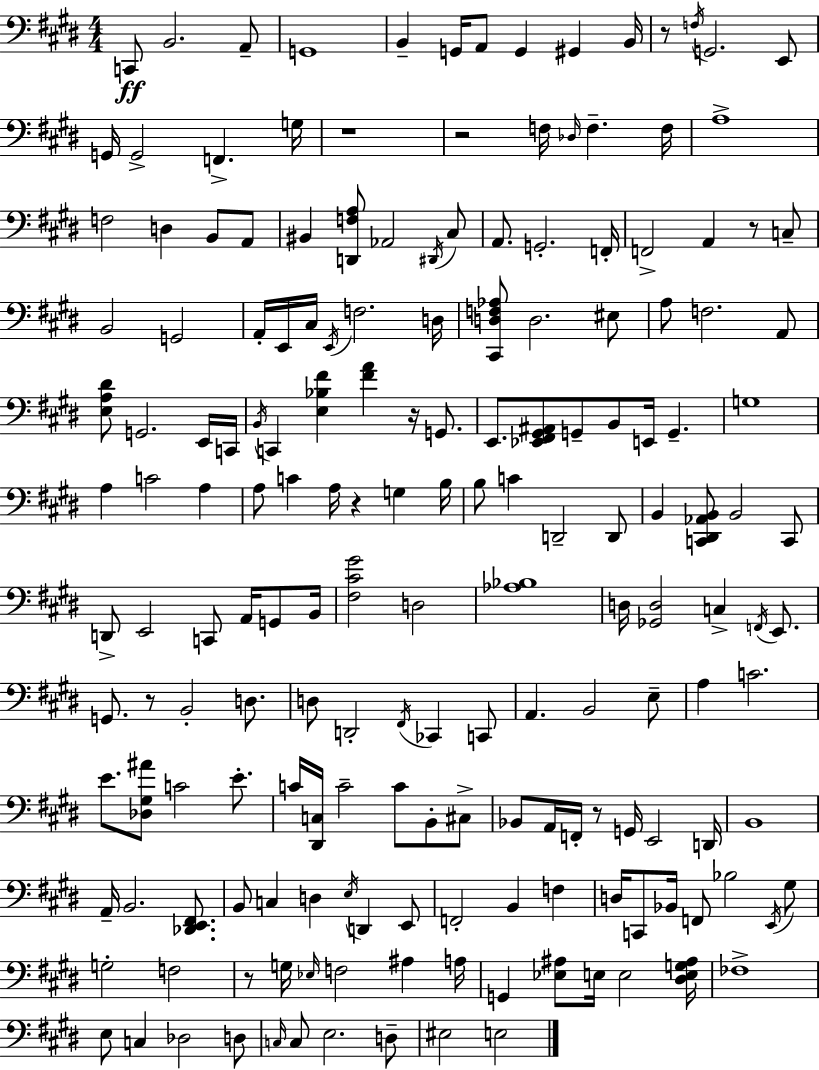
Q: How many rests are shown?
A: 9